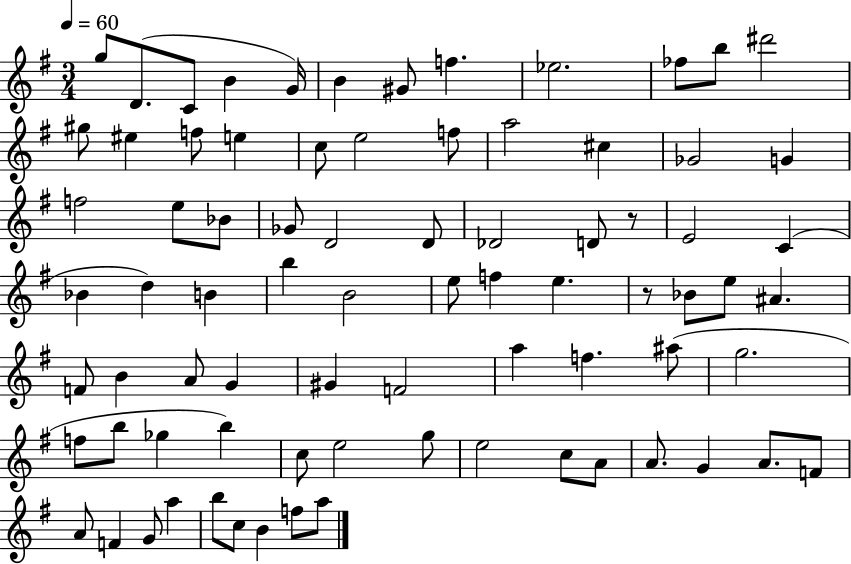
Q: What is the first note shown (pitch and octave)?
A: G5